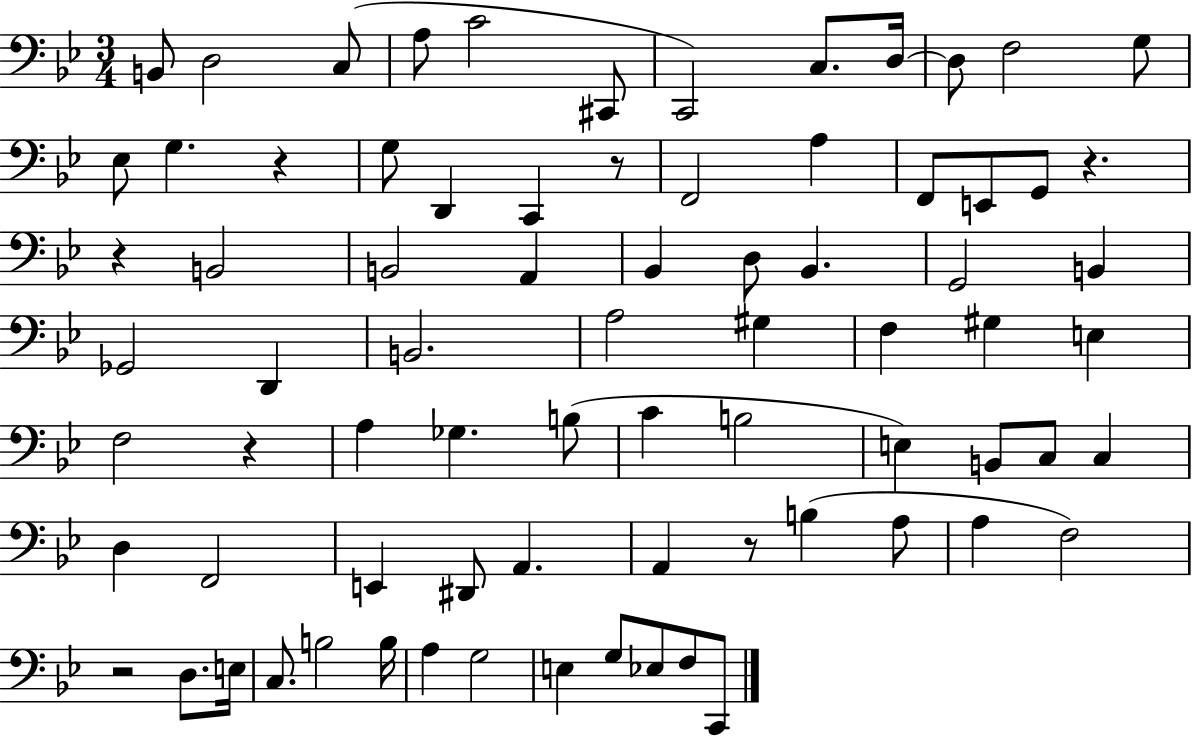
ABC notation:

X:1
T:
M:3/4
L:1/8
K:Bb clef=bass
=B,, D,4 (C, | A, C4 ^C,, | C,,4) C,3/2 D,/2- | D, F,4 G, |
E, G,3 z2 | G, D,,2 C,,2 z | F,,4 A,2 | F,, =E,, G,, z3 |
z2 =B,,4 | =B,,4 A,,2 | B,,2 D, B,,3 | G,,4 =B,,2 |
_G,,4 D,,2 | =B,,6 | A,4 ^G,2 | F,2 ^G,2 =E,2 |
F,4 z2 | A,2 _G,3 (=B, | C2 =B,4 | =E,2) =B,, C, C,2 |
D,2 F,,4 | =E,,2 ^D,, A,,3 | A,,2 z (=B,2 A, | A,2 F,4) |
z4 D,3/2 =E,/2 | C,3/2 =B,4 =B,/2 | A,2 G,4 | =E,2 G, _E, F, C,, |]